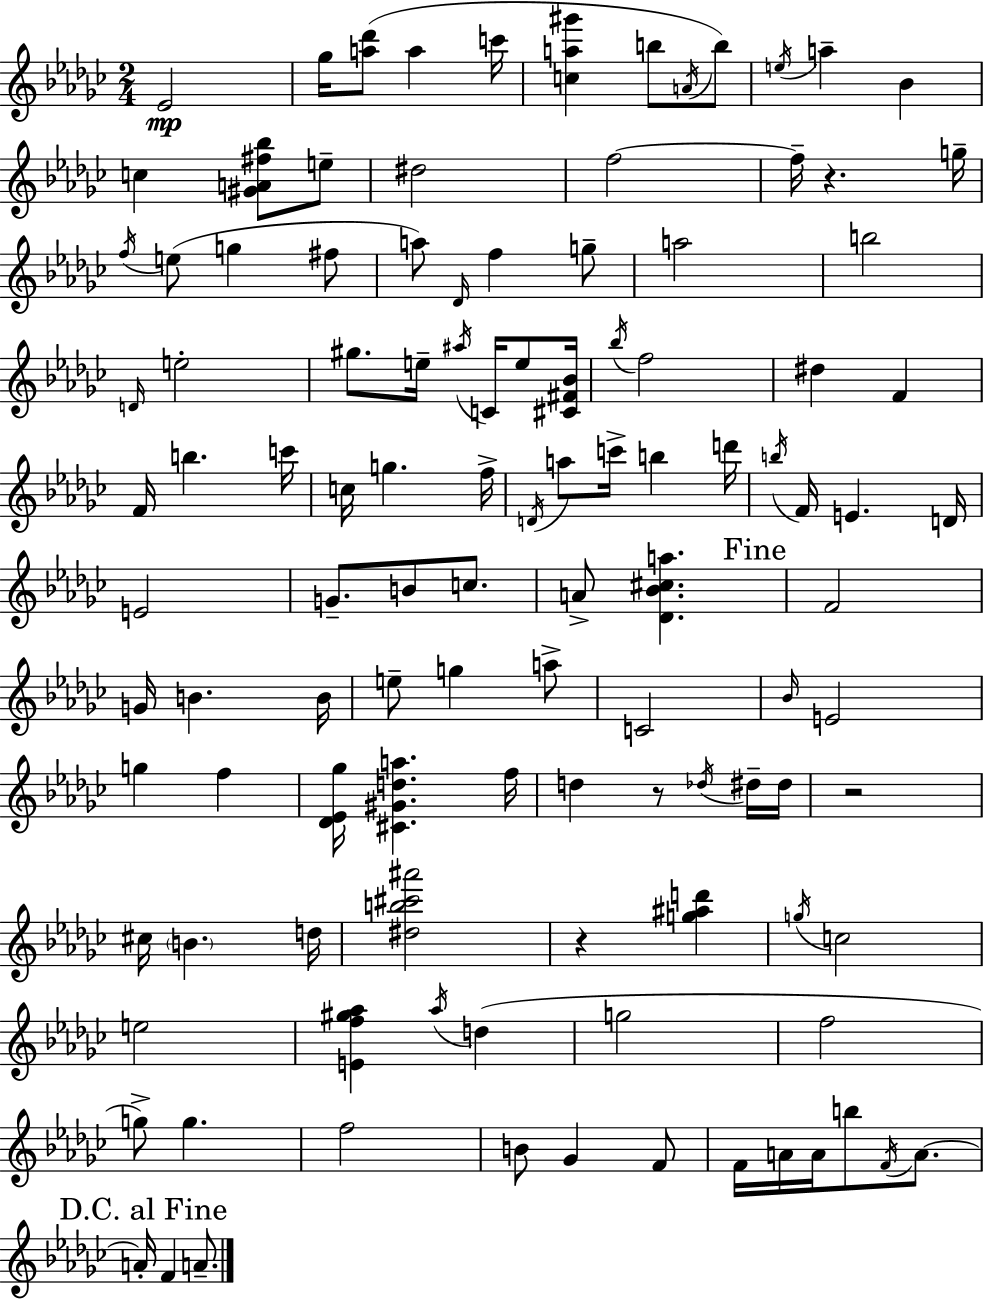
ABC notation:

X:1
T:
M:2/4
L:1/8
K:Ebm
!mp!E4 | g/2 ([=ad'] =a2 =c'/2 | [=c=a^g']2 =b {/=A/2} =b) | {/=e/2} !tenuto!=a2 B2 |
=c2 [^G=A^fb] !tenuto!=e | ^d4 | f4- | !tenuto!f/2 z3 !tenuto!=g/2 |
{/f/2} (=e =g2 ^f | =a) {D/2} f2 !tenuto!=g | =a4 | =b4 |
{=D/2} .=e4 | ^g3/2 !tenuto!=e/2 {/^a/2} =C/2 =e [^C^FB]/2 | {/b/2} f4 | ^d2 F2 |
F/2 =b3 =c'/2 | =c/2 =g3 !accent!f/2 | {/=D/2} =a !accent!=c'/2 =b2 =d'/2 | {/=b/2} F/2 =E3 =D/2 |
=E4 | !tenuto!=G3/2 =B =c3/2 | !accent!=A [DB^c=a]3 "^Fine"| F4 |
=G/2 =B3 =B/2 | !tenuto!=e =g2 !accent!=a | =C4 | {B/2} =E4 |
=g2 f2 | [DEg]/2 [^C^G=d=a]3 f/2 | =d2 z {/_d/2} !tenuto!^d/2 ^d/2 | z4 |
^c/2 =B3 =d/2 | [^d=b^c'^a']4 | z2 [=g^a=d']2 | {/=g/2} =c4 |
=e4 | [=Ef^ga]2 {/a/2} (=d2 | =g4 | f4 |
!accent!=g) =g3 | f4 | =B G2 F | F/2 =A/2 =A/2 =b {/F/2} =A3/2- |
.=A/2 F2 !tenuto!=A3/2 "^D.C. al Fine"|]